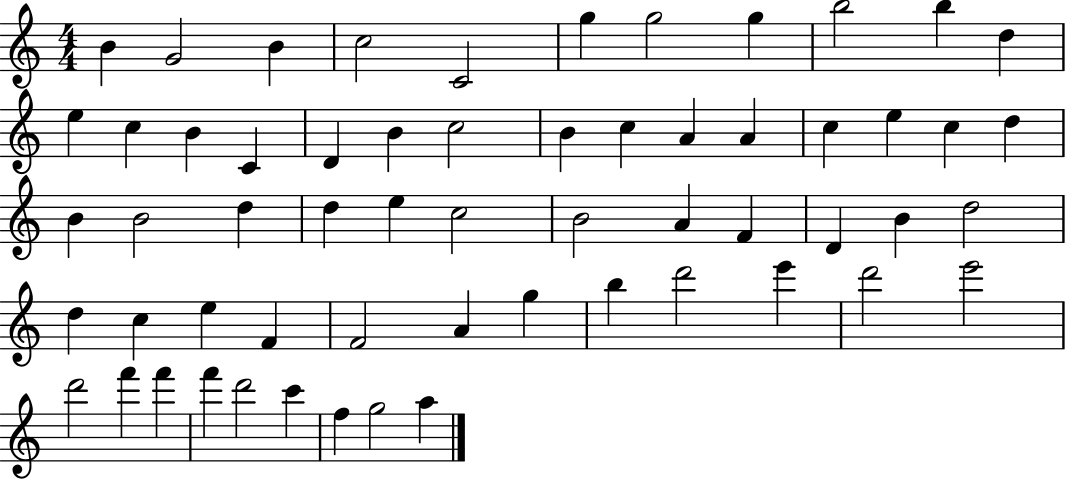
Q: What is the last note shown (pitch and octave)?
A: A5